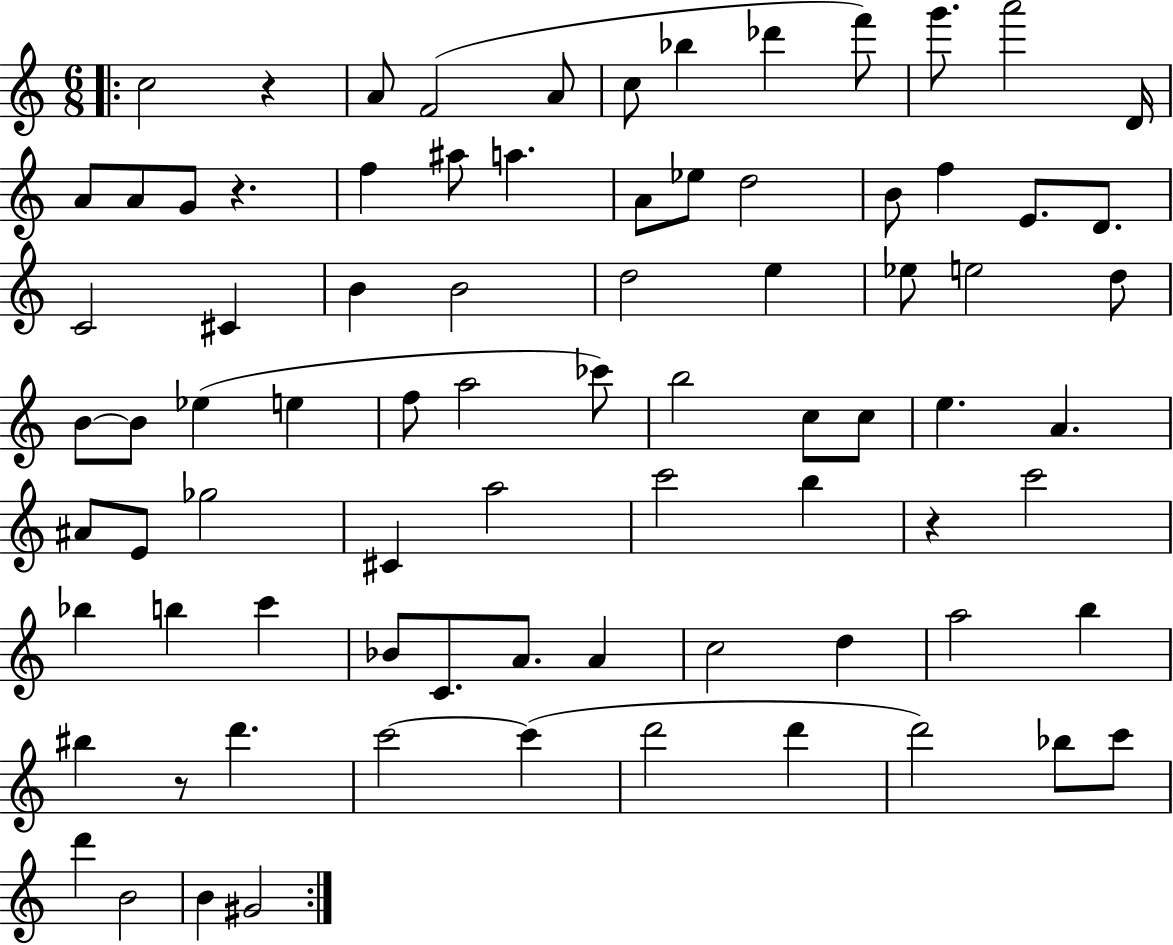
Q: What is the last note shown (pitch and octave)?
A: G#4